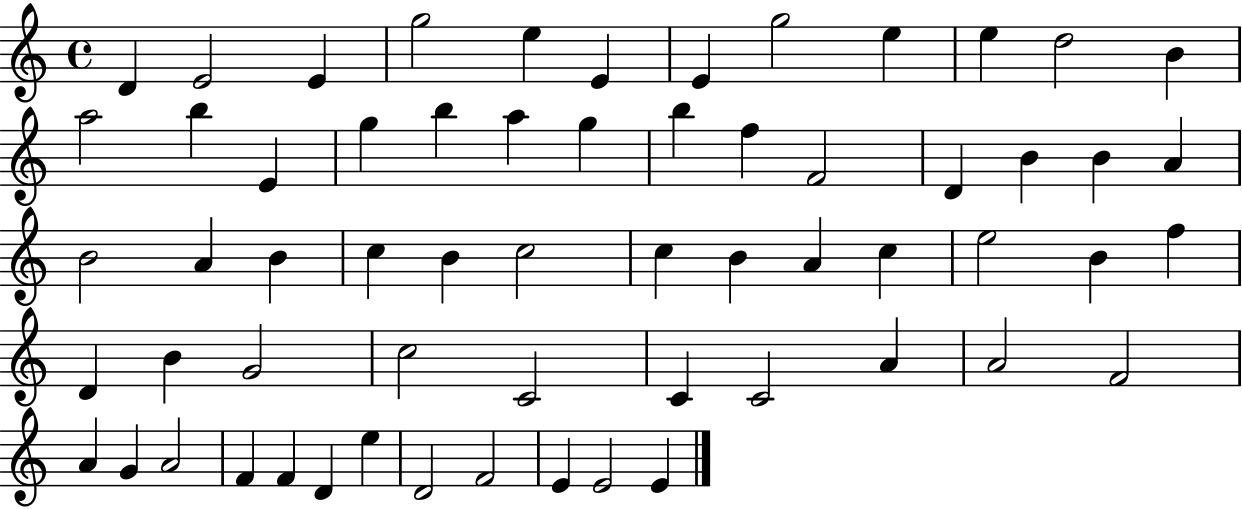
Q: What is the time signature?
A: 4/4